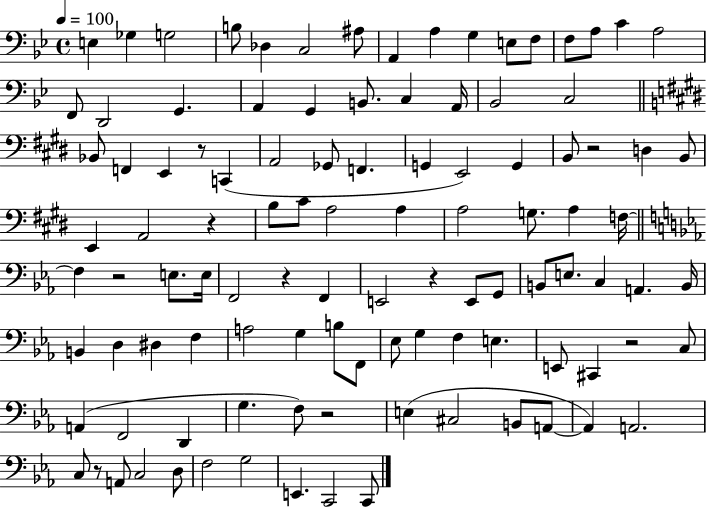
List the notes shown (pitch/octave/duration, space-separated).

E3/q Gb3/q G3/h B3/e Db3/q C3/h A#3/e A2/q A3/q G3/q E3/e F3/e F3/e A3/e C4/q A3/h F2/e D2/h G2/q. A2/q G2/q B2/e. C3/q A2/s Bb2/h C3/h Bb2/e F2/q E2/q R/e C2/q A2/h Gb2/e F2/q. G2/q E2/h G2/q B2/e R/h D3/q B2/e E2/q A2/h R/q B3/e C#4/e A3/h A3/q A3/h G3/e. A3/q F3/s F3/q R/h E3/e. E3/s F2/h R/q F2/q E2/h R/q E2/e G2/e B2/e E3/e. C3/q A2/q. B2/s B2/q D3/q D#3/q F3/q A3/h G3/q B3/e F2/e Eb3/e G3/q F3/q E3/q. E2/e C#2/q R/h C3/e A2/q F2/h D2/q G3/q. F3/e R/h E3/q C#3/h B2/e A2/e A2/q A2/h. C3/e R/e A2/e C3/h D3/e F3/h G3/h E2/q. C2/h C2/e